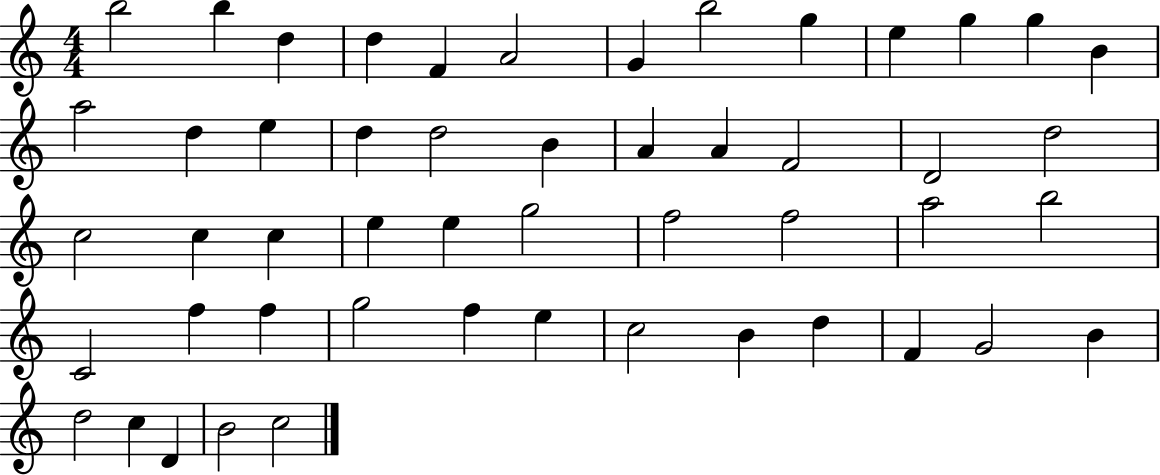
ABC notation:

X:1
T:
M:4/4
L:1/8
K:C
b4 b2 d2 | d2 F2 A4 | G2 b4 g2 | e2 g2 g2 B2 |
a4 d2 e2 | d2 d4 B2 | A2 A2 F4 | D4 d4 |
c4 c2 c2 | e2 e2 g4 | f4 f4 | a4 b4 |
C4 f2 f2 | g4 f2 e2 | c4 B2 d2 | F2 G4 B2 |
d4 c2 D2 | B4 c4 |]